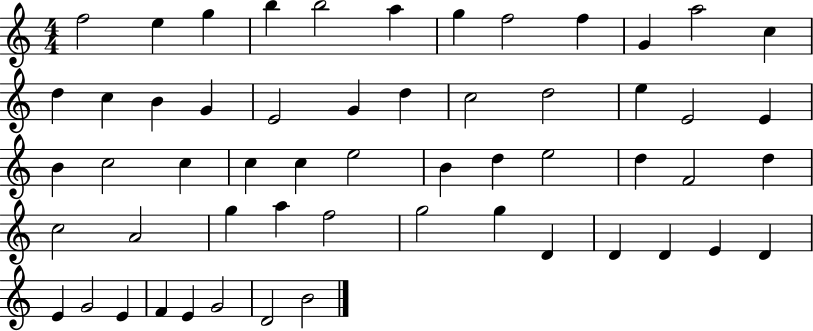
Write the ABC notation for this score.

X:1
T:
M:4/4
L:1/8
K:C
f4 e2 g2 | b2 b4 a2 | g2 f4 f2 | G2 a4 c2 |
d2 c2 B2 G2 | E4 G2 d2 | c4 d4 | e2 E4 E2 |
B2 c4 c2 | c2 c2 e4 | B2 d2 e4 | d2 F4 d2 |
c4 A4 | g2 a2 f4 | g4 g2 D2 | D2 D2 E2 D2 |
E2 G4 E2 | F2 E2 G4 | D4 B4 |]